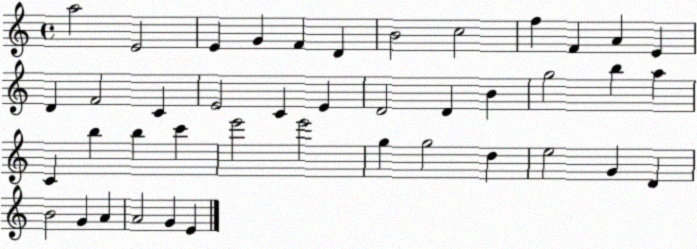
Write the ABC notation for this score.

X:1
T:
M:C
L:1/8
K:C
a4 E4 | E2 G2 F2 D2 | B4 c4 | f2 F2 A2 E2 |
D2 F4 C2 | E4 C2 E2 | D4 D2 B2 | g4 b2 a2 |
C2 b2 b2 c'2 | e'4 e'4 | g2 g4 d2 | e4 G2 D2 |
B4 G2 A2 | A4 G2 E2 |]